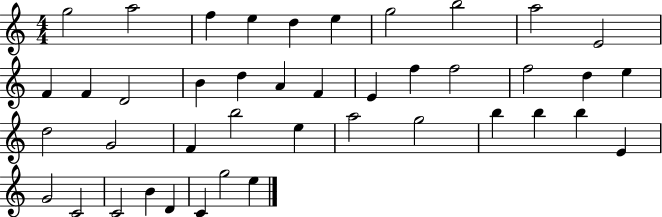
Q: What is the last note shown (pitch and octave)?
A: E5